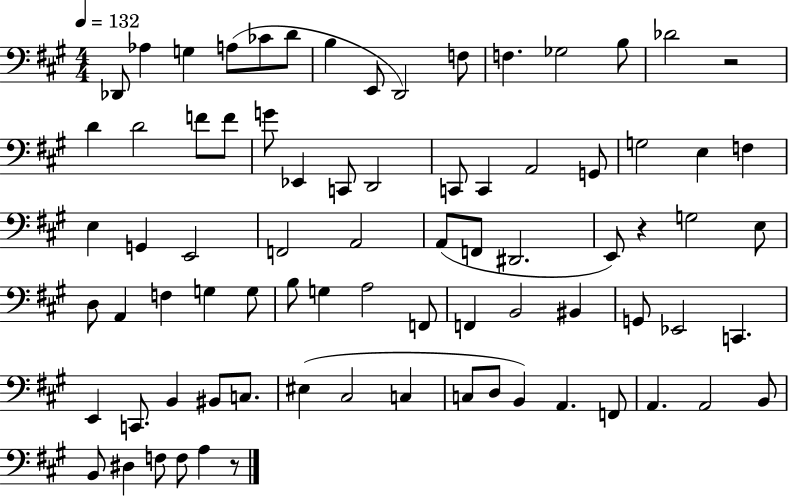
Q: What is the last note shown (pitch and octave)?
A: A3